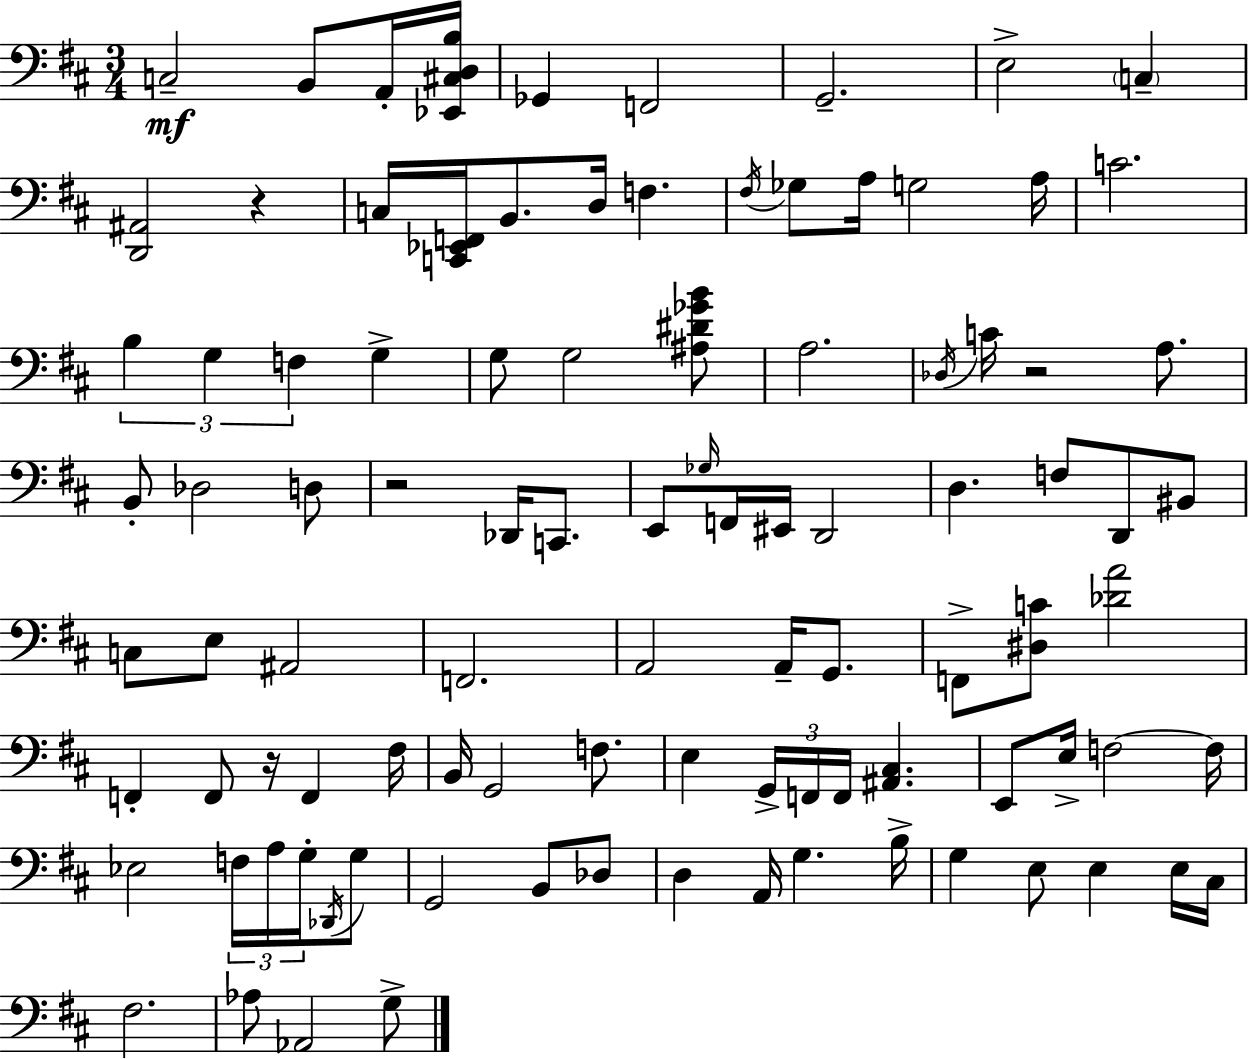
X:1
T:
M:3/4
L:1/8
K:D clef=bass
!mf!!tenuto!=C,4 B,, .A,,/2 [_E,,^C,D,B,]/2 | _G,,2 =F,,4 | !tenuto!G,,6 | !accent!E,4 !tenuto!=C,2 |
[D,,^A,,]4 z2 | =C,/2 [=C,,_E,,=F,,]/2 B,,3/2 D,/2 =F,3 | {/F,/2} _G, A,/2 =G,4 A,/2 | =C6 |
(3B,2 G,2 =F,2 !accent!G,2 | G, G,4 [^A,^D_GB] | A,6 | {/_D,/2} =C/2 z4 A,3/2 |
.B,, _D,4 =D, | z4 _D,,/2 =C,,3/2 | E,, {_G,/2} =F,,/2 ^E,,/2 D,,4 | D,3 =F, D,, ^B,, |
=C, E, ^A,,4 | =F,,6 | A,,4 !tenuto!A,,/2 G,,3/2 | !accent!=F,, [^D,=C] [_DA]4 |
.=F,,2 =F,, z/2 =F,,2 ^F,/2 | B,,/2 G,,4 =F,3/2 | E,2 (3!accent!G,,/2 =F,,/2 =F,,/2 [^A,,C,]3 | E,, !accent!E,/2 =F,4- =F,/2 |
_E,4 (3=F,/2 A,/2 .G,/2 {/_D,,/2} G, | G,,4 B,, _D, | D,2 A,,/2 G,3 !accent!B,/2 | G,2 E, E,2 E,/2 C,/2 |
F,6 | _A, _A,,4 !accent!G, |]